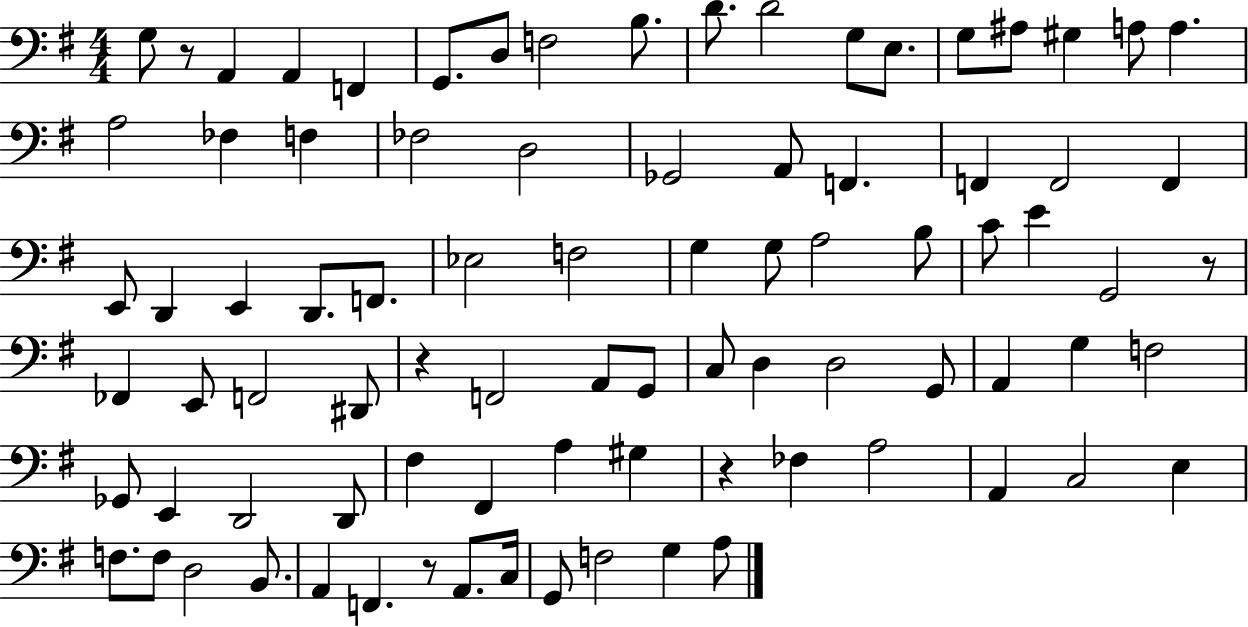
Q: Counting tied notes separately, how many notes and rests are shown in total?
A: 86